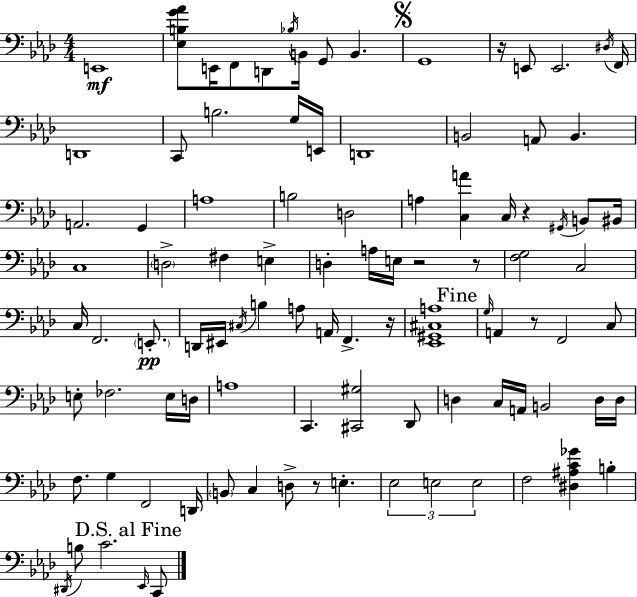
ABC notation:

X:1
T:
M:4/4
L:1/8
K:Ab clef=bass
!mf!=E,,8 | [E,=B,GA] =E,,/2 F,, =D,, {/_B,/2} =B,,/2 G,, =B,,3 !segno!| G,,8 | z/2 =E,, =E,,6 {/^D,/2} F,,/2 |
=D,,8 | C,, =B,6 G,/2 =E,,/2 | =D,,8 | =B,,4 =A,, =B,,3 |
=A,,6 G,,2 | =A,8 | =B,4 =D,4 | =A,2 [C,=A]2 C,/2 z2 {/^G,,/2} =B,, ^B,,/2 |
C,8 | !accent!=D,4 ^F,2 !accent!=E,2 | .=D,2 =A,/2 =E,/2 z4 z | [F,G,]4 C,4 |
C,/2 F,,6 !pp!.=E,,3/2 | =D,,/2 ^E,,/2 {/^C,/2} =B,2 =A, =A,,/2 !accent!F,,3 z/2 | [E,,^G,,^C,=A,]8 "^Fine"| {G,/2} =A,,2 z F,,4 C, |
.=E, _F,6 =E,/2 =D,/2 | =A,8 | C,,3 [^C,,^G,]4 D,, | =D,2 C,/2 =A,,/2 =B,,4 =D,/2 =D,/2 |
F,3/2 G,2 F,,4 =D,,/2 | =B,, C,2 !accent!=D, z .=E,3 | (3E,4 =E,4 =E,4 | F,4 [^D,^A,C_G]2 .=B,2 |
{/^D,,/2} =B, C6 {E,,/2} C,, "^D.S. al Fine"|]